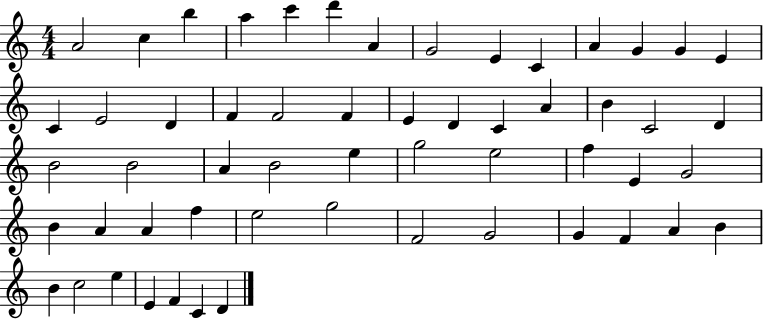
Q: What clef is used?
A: treble